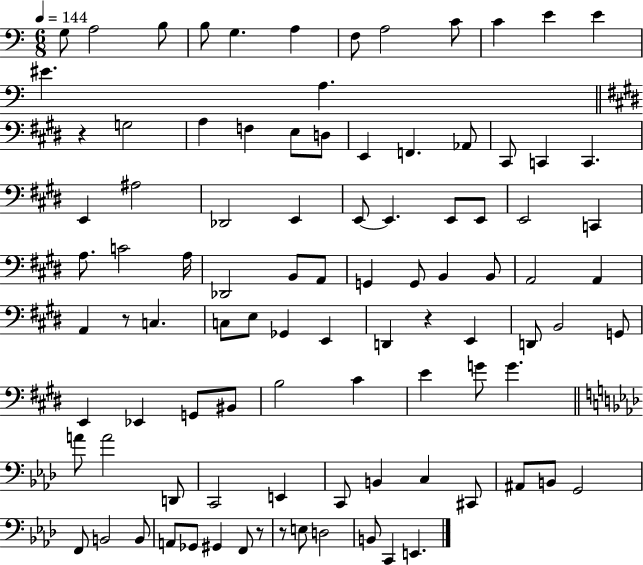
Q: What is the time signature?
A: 6/8